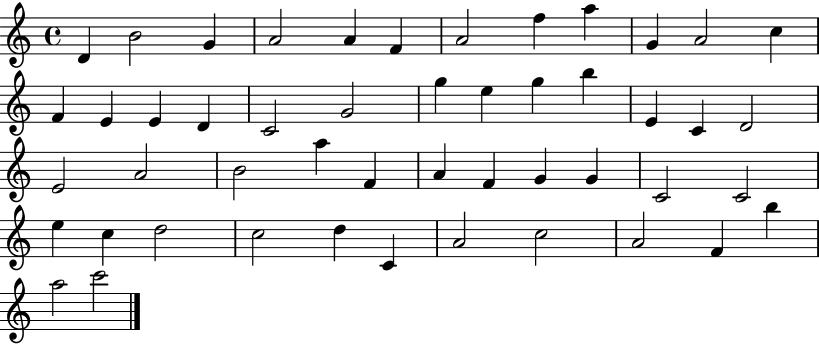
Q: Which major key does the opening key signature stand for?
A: C major